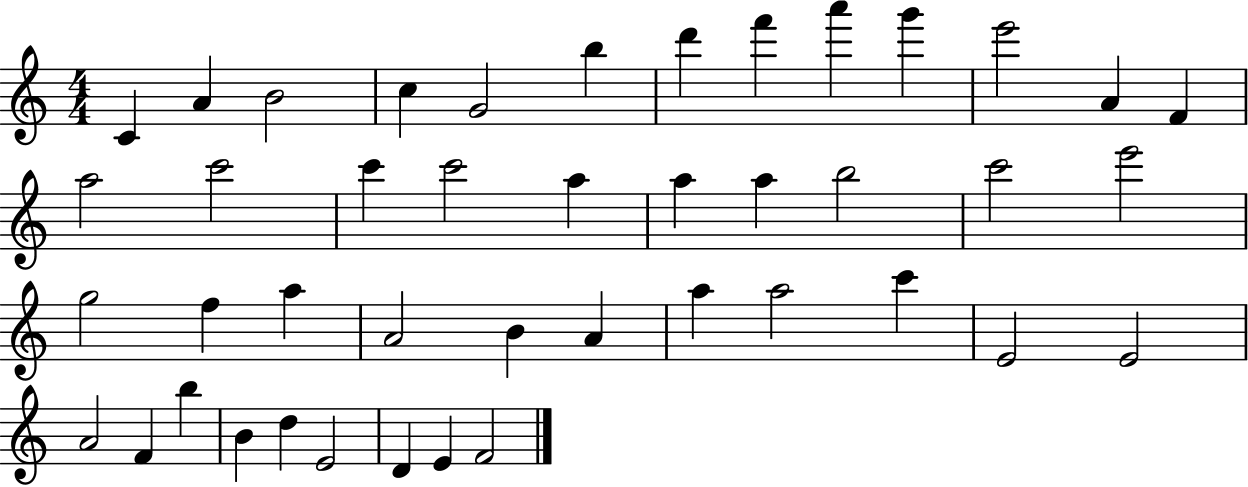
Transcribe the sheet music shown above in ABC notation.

X:1
T:
M:4/4
L:1/8
K:C
C2 A2 B4 | c2 G4 b2 | d'2 f'2 a'2 g'2 | e'4 A2 F2 |
a4 c'4 | c'2 c'4 a2 | a2 a2 b4 | c'4 e'4 |
g4 f2 a2 | A4 B2 A2 | a2 a4 c'2 | E4 E4 |
A4 F2 b2 | B2 d2 E4 | D2 E2 F4 |]